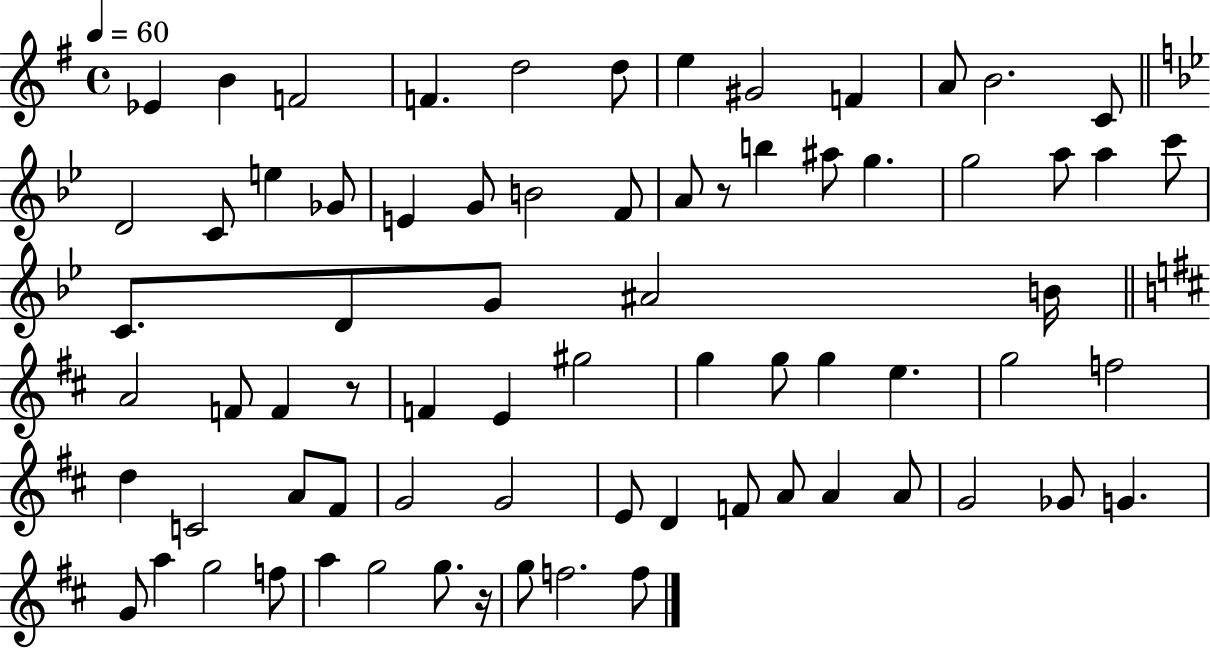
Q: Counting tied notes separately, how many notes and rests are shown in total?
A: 73